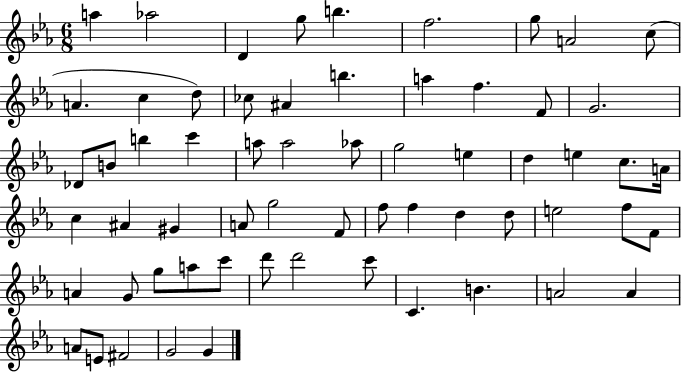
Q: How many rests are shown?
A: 0